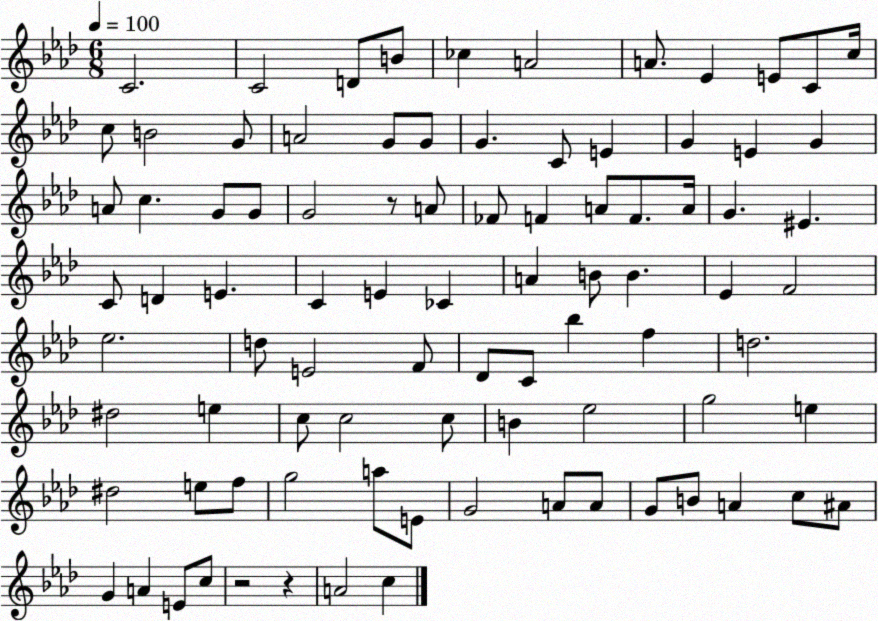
X:1
T:
M:6/8
L:1/8
Q:1/4=100
K:Ab
C6 | C4 =D =B | _c2 =A4 | =A3/2 E2 =E C c/2 |
c =B4 G | =A4 G G | G3 C =E2 | G2 =E2 G2 |
=A c3 G G | G4 z =A | _F =F2 =A =F3/2 =A/2 | G3 ^E3 |
C =D2 =E3 | C2 =E2 _C2 | =A2 =B =B3 | E2 F4 |
e6 | =d =E4 F | D C b2 f2 | =d6 |
^d4 =e2 | c c4 c | =B2 e4 | g4 =e2 |
^d4 =e f | g4 =a =E | G4 =A =A | G =B =A2 c ^A |
G2 =A2 =E c | z4 z2 | =A4 c2 |]